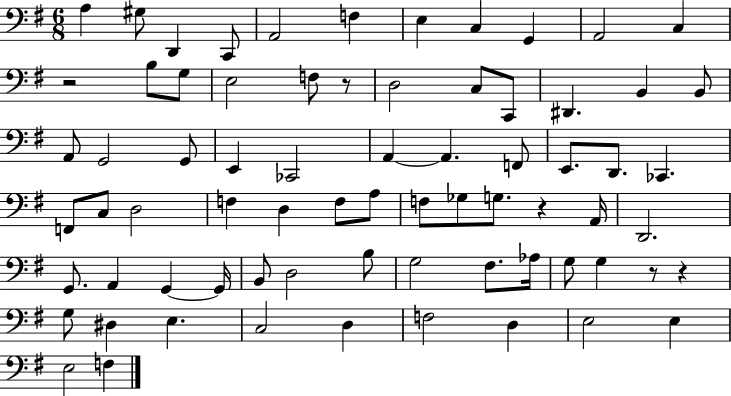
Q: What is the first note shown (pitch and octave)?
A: A3